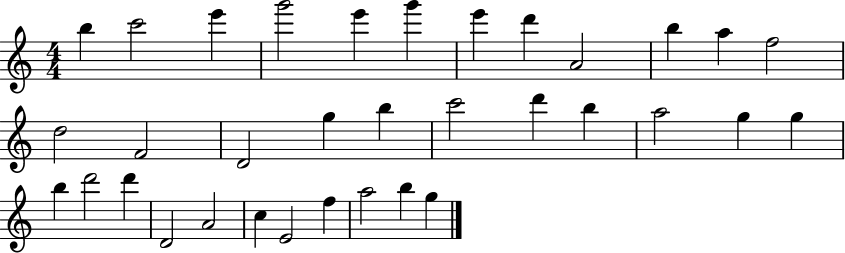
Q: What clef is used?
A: treble